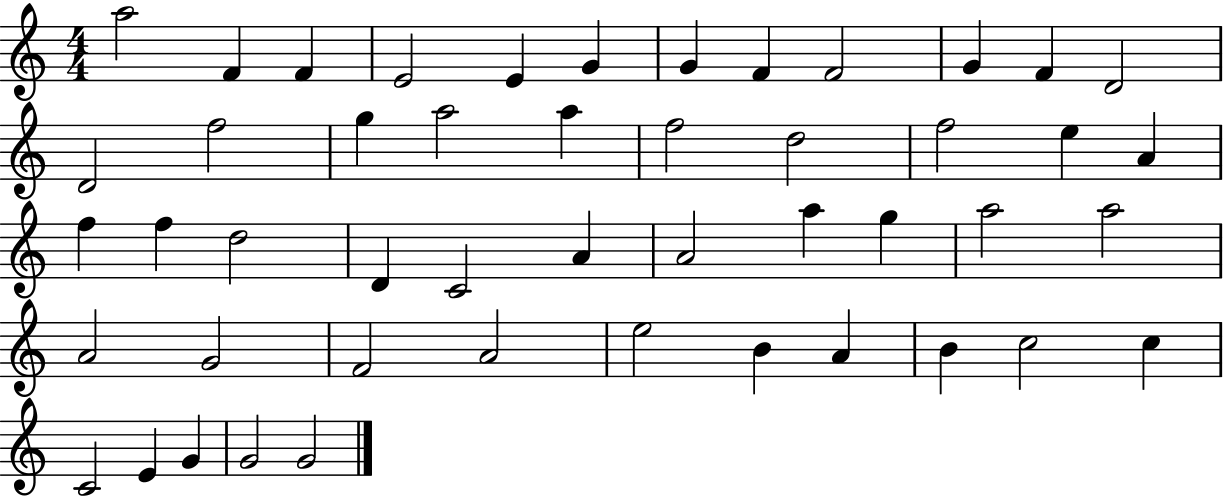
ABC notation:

X:1
T:
M:4/4
L:1/8
K:C
a4 F2 F2 | E4 E2 G2 | G2 F2 F4 | G2 F2 D4 |
D4 f4 | g2 a4 a2 | f4 d4 | f4 e2 A2 |
f2 f2 d4 | D2 C4 A2 | A4 a2 g2 | a4 a4 |
A4 G4 | F4 A4 | e4 B2 A2 | B2 c4 c2 |
C4 E2 G2 | G4 G4 |]